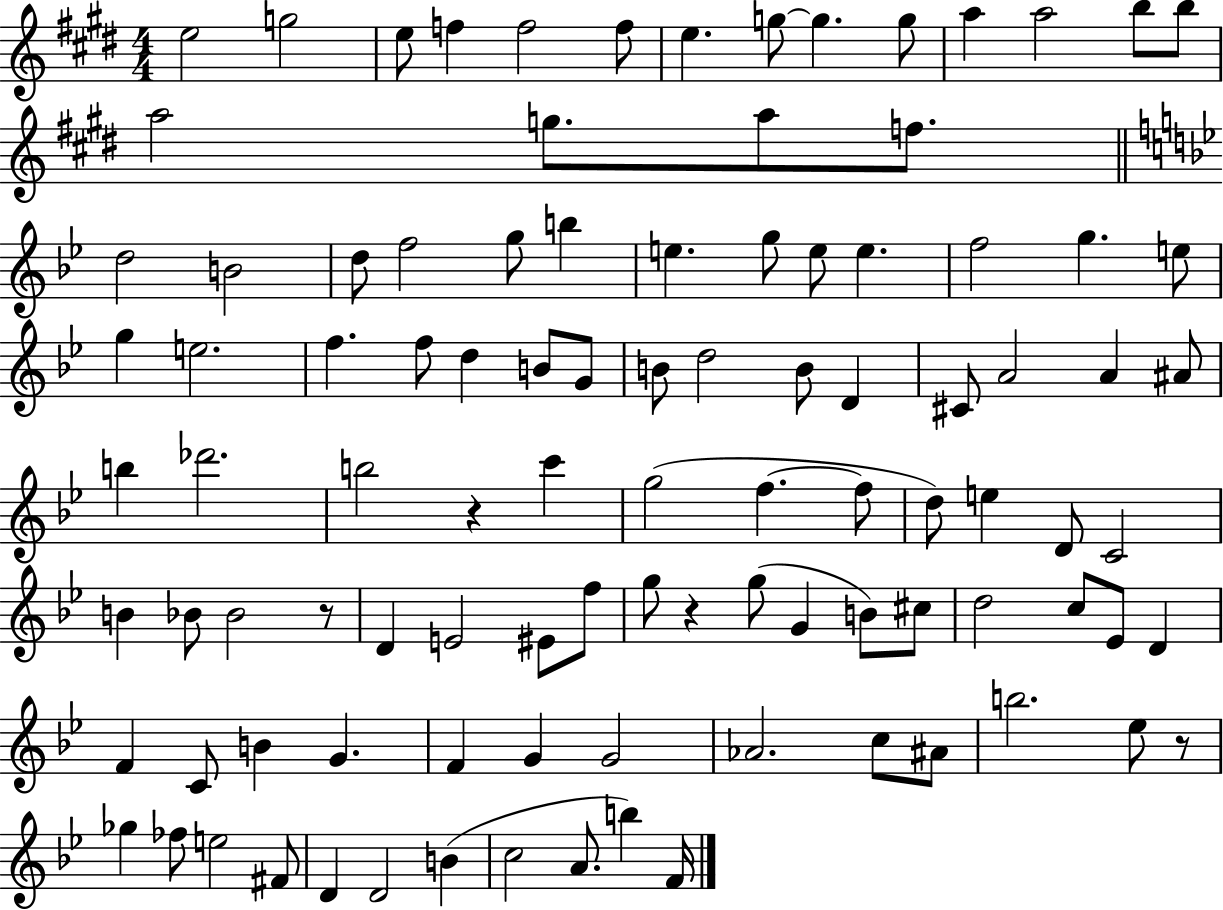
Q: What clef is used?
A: treble